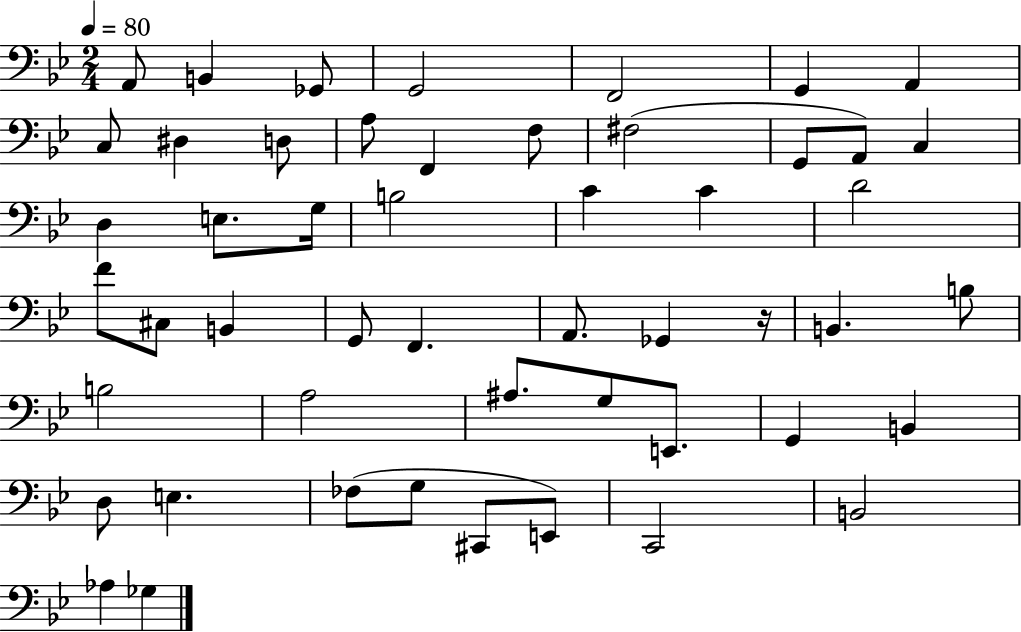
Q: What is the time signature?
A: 2/4